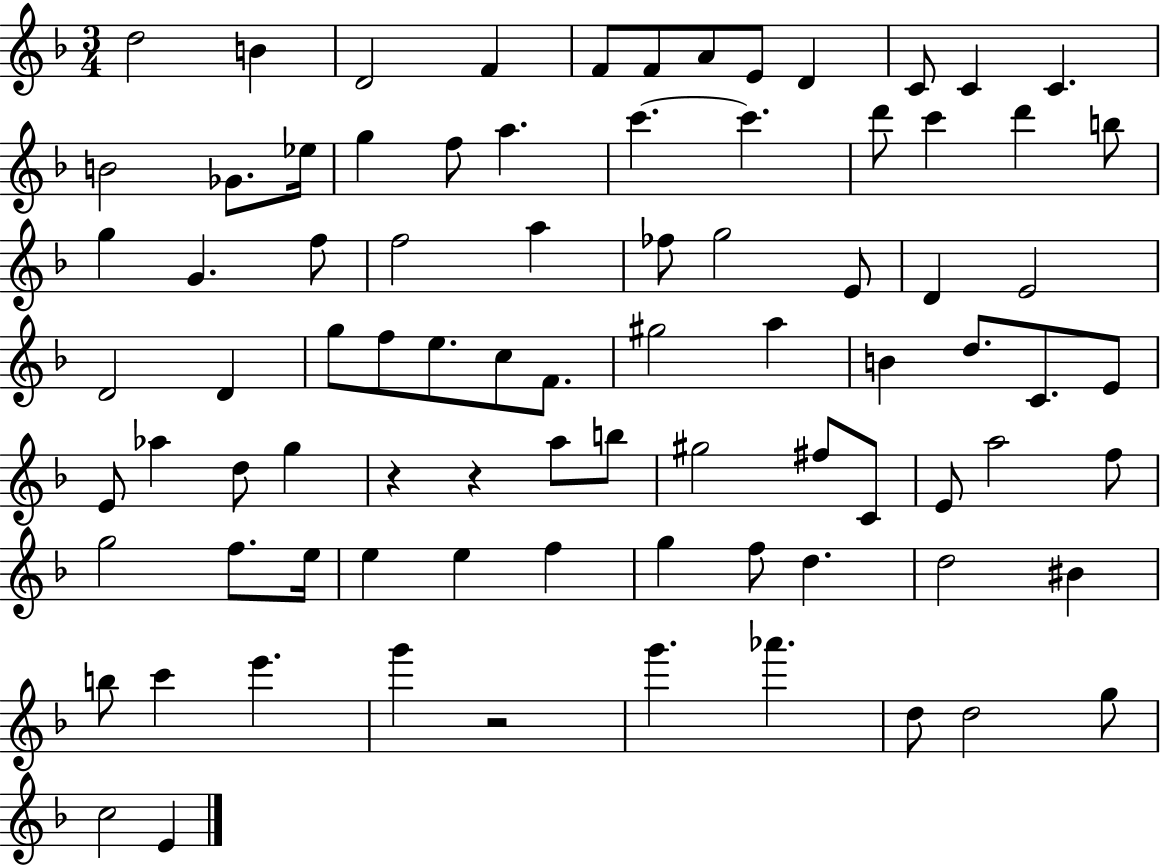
D5/h B4/q D4/h F4/q F4/e F4/e A4/e E4/e D4/q C4/e C4/q C4/q. B4/h Gb4/e. Eb5/s G5/q F5/e A5/q. C6/q. C6/q. D6/e C6/q D6/q B5/e G5/q G4/q. F5/e F5/h A5/q Fb5/e G5/h E4/e D4/q E4/h D4/h D4/q G5/e F5/e E5/e. C5/e F4/e. G#5/h A5/q B4/q D5/e. C4/e. E4/e E4/e Ab5/q D5/e G5/q R/q R/q A5/e B5/e G#5/h F#5/e C4/e E4/e A5/h F5/e G5/h F5/e. E5/s E5/q E5/q F5/q G5/q F5/e D5/q. D5/h B#4/q B5/e C6/q E6/q. G6/q R/h G6/q. Ab6/q. D5/e D5/h G5/e C5/h E4/q